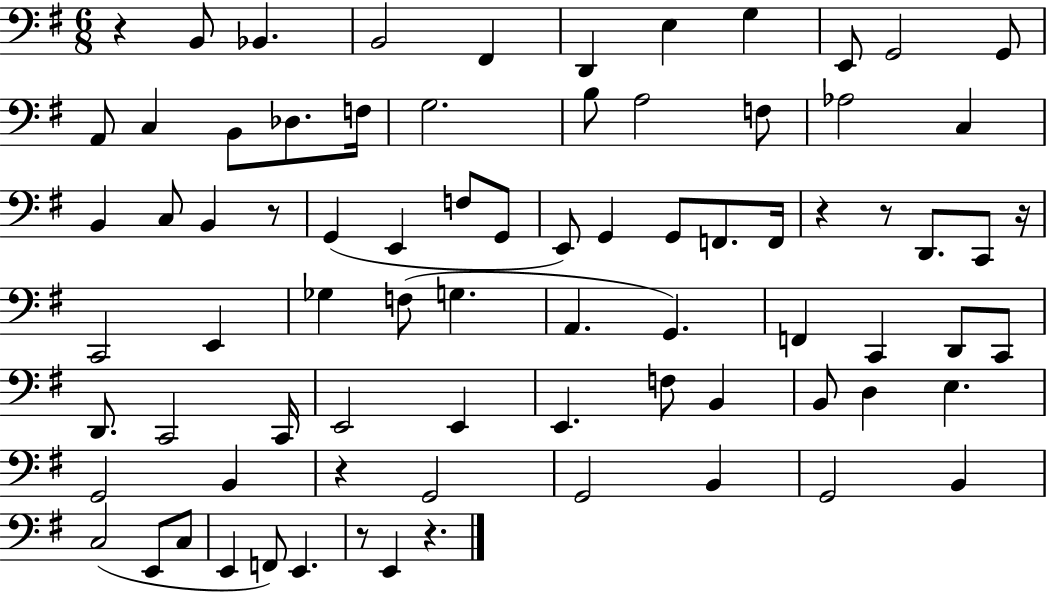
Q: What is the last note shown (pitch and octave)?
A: E2